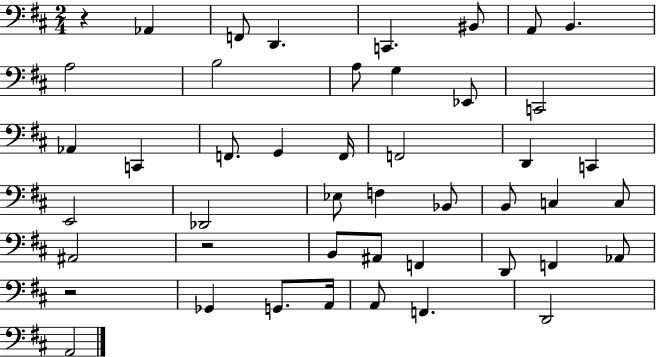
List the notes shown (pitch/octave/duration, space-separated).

R/q Ab2/q F2/e D2/q. C2/q. B#2/e A2/e B2/q. A3/h B3/h A3/e G3/q Eb2/e C2/h Ab2/q C2/q F2/e. G2/q F2/s F2/h D2/q C2/q E2/h Db2/h Eb3/e F3/q Bb2/e B2/e C3/q C3/e A#2/h R/h B2/e A#2/e F2/q D2/e F2/q Ab2/e R/h Gb2/q G2/e. A2/s A2/e F2/q. D2/h A2/h